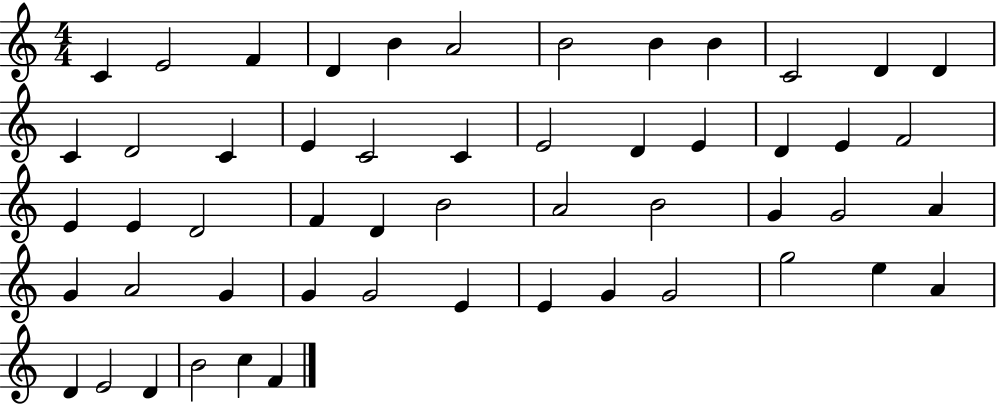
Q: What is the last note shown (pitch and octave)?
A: F4